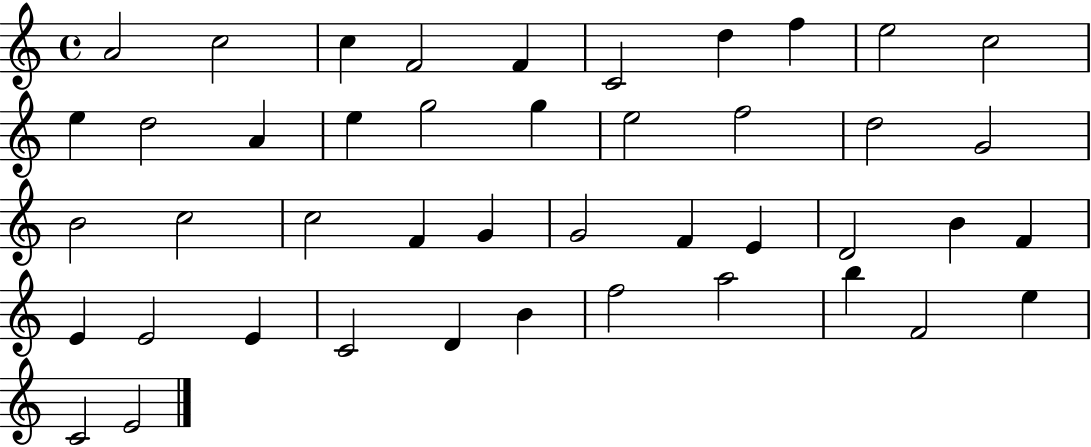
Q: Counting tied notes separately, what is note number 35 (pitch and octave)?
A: C4